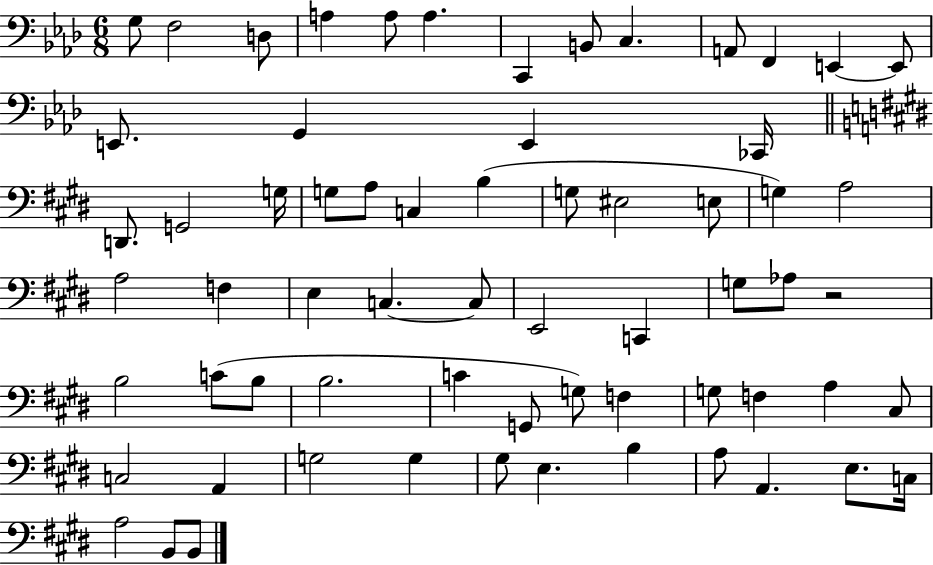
G3/e F3/h D3/e A3/q A3/e A3/q. C2/q B2/e C3/q. A2/e F2/q E2/q E2/e E2/e. G2/q E2/q Cb2/s D2/e. G2/h G3/s G3/e A3/e C3/q B3/q G3/e E#3/h E3/e G3/q A3/h A3/h F3/q E3/q C3/q. C3/e E2/h C2/q G3/e Ab3/e R/h B3/h C4/e B3/e B3/h. C4/q G2/e G3/e F3/q G3/e F3/q A3/q C#3/e C3/h A2/q G3/h G3/q G#3/e E3/q. B3/q A3/e A2/q. E3/e. C3/s A3/h B2/e B2/e